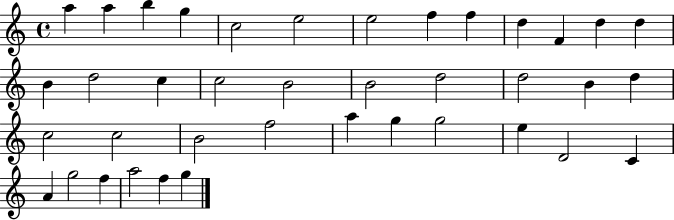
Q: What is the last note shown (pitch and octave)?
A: G5